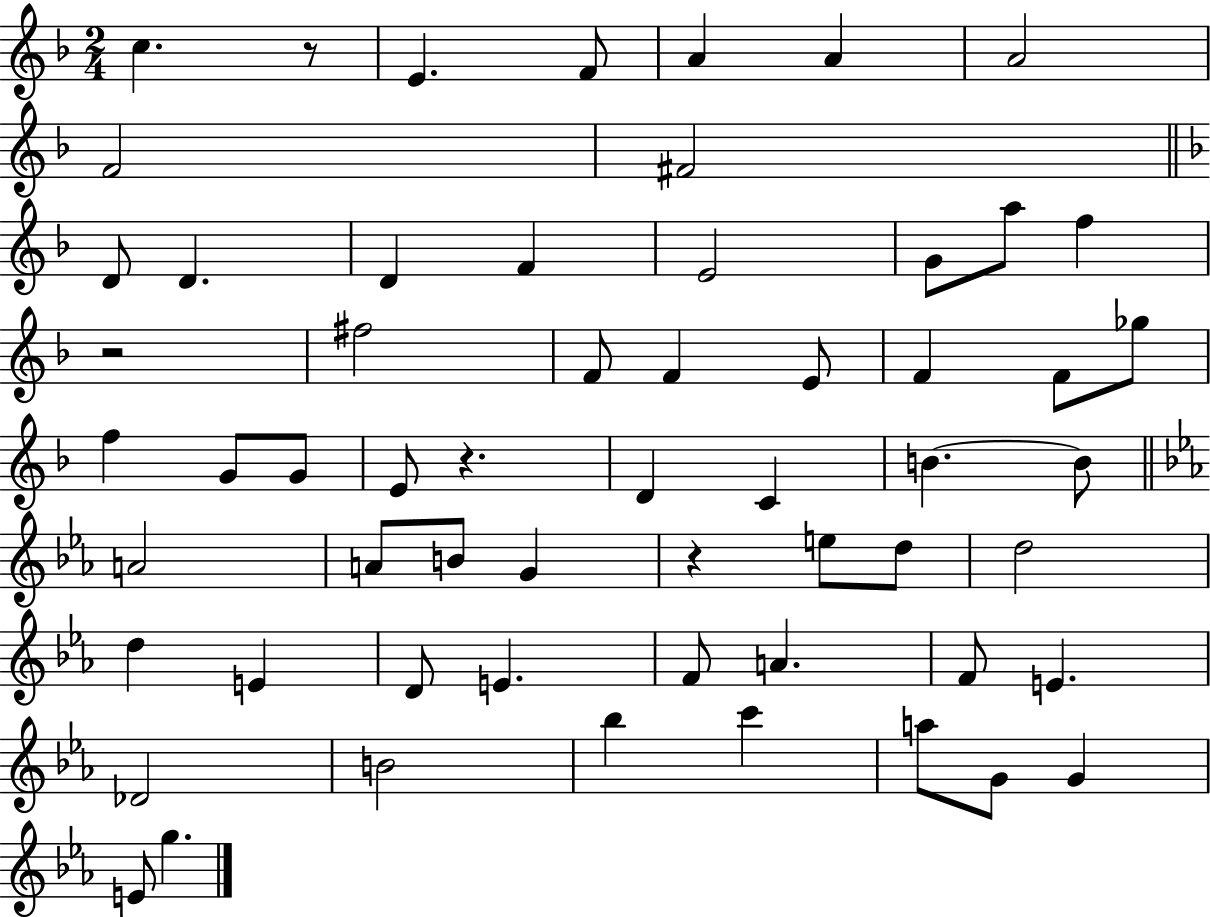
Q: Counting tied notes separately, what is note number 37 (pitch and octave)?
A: D5